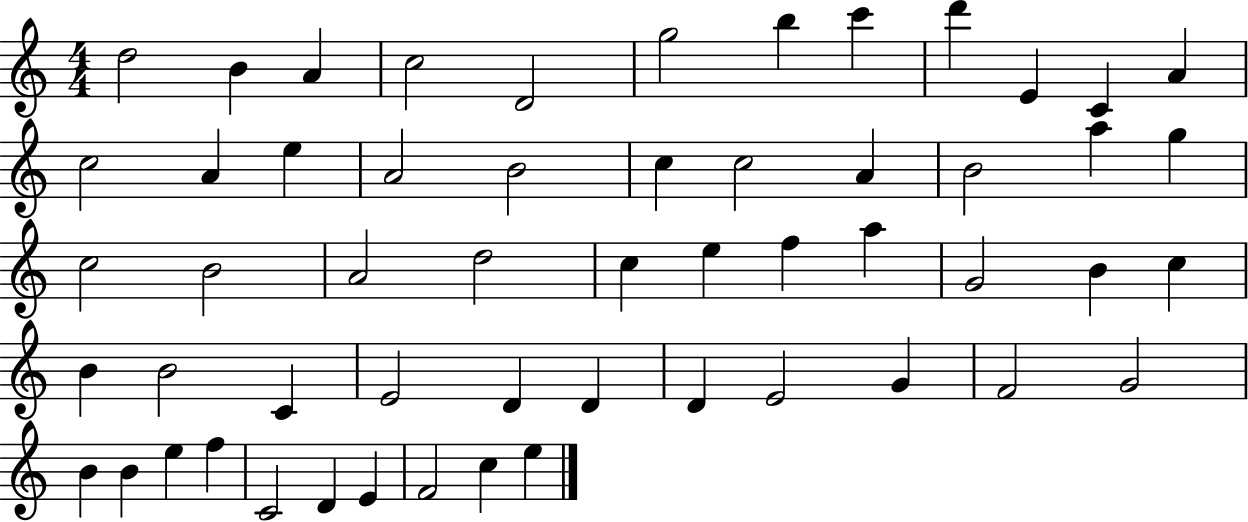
X:1
T:
M:4/4
L:1/8
K:C
d4 B2 A2 | c4 D4 | g4 b2 c'2 | d'2 E2 C2 A2 |
c4 A2 e2 | A4 B4 | c2 c4 A2 | B4 a2 g2 |
c4 B4 | A4 d4 | c2 e2 f2 a2 | G4 B2 c2 |
B2 B4 C2 | E4 D2 D2 | D2 E4 G2 | F4 G4 |
B2 B2 e2 f2 | C4 D2 E2 | F4 c2 e2 |]